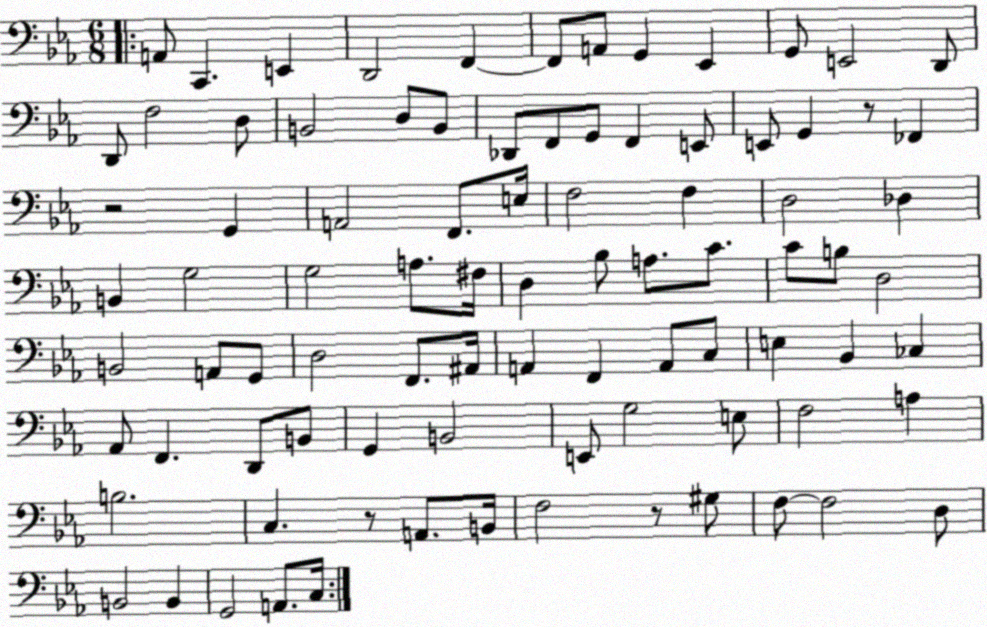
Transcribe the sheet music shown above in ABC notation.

X:1
T:
M:6/8
L:1/8
K:Eb clef=bass
|: =A,, C,,3 =E,,2 | D,,4 F,,2- | F,, =A,, G,,2 E,,2 | G,, =E,,4 D,, |
D,, F,4 D, | =B,,4 D, =B,, | _D,, F,, G,, F,,2 =E,, | =E,, G,,2 z _F,,2 |
z4 G,,2 | =A,,4 F,,3/2 =E,/2 | F,4 F,2 | D,4 _D,2 |
=B,,2 G,4 | G,4 =A,3/2 ^F,/2 | D,2 B, =A,3/2 C3/2 | C =B, D,4 |
=B,,4 =A,, G,, | D,4 F,,3/2 ^A,,/2 | =A,,2 F,,2 =A,, C, | =E,2 B,,2 _C,2 |
A,, F,,3 D,, =B,, | G,,2 =B,,4 | =E,, G,4 =E, | F,4 =A,2 |
=B,6 | C,3 z =A,,3/2 =B,,/2 | F,4 z ^G, | F,- F,4 D, |
=B,,4 =B,,2 | G,,4 =A,,3/2 C,/2 :|